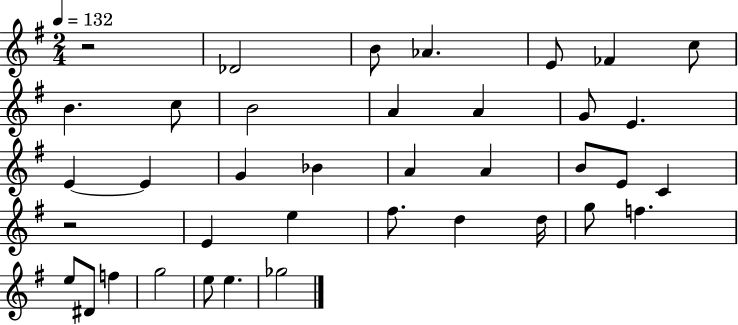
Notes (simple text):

R/h Db4/h B4/e Ab4/q. E4/e Fb4/q C5/e B4/q. C5/e B4/h A4/q A4/q G4/e E4/q. E4/q E4/q G4/q Bb4/q A4/q A4/q B4/e E4/e C4/q R/h E4/q E5/q F#5/e. D5/q D5/s G5/e F5/q. E5/e D#4/e F5/q G5/h E5/e E5/q. Gb5/h